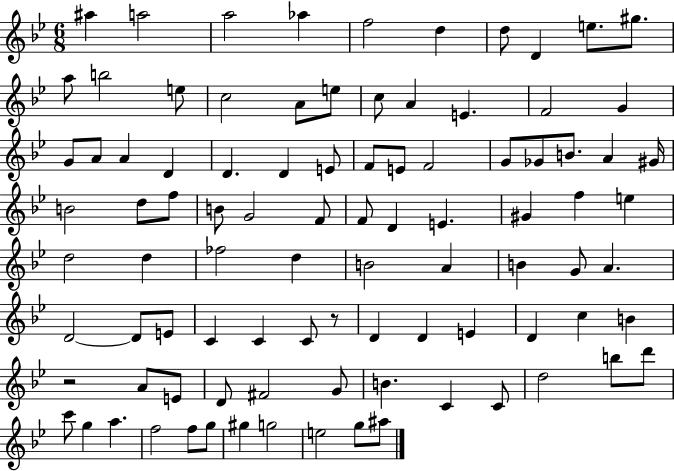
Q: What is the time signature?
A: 6/8